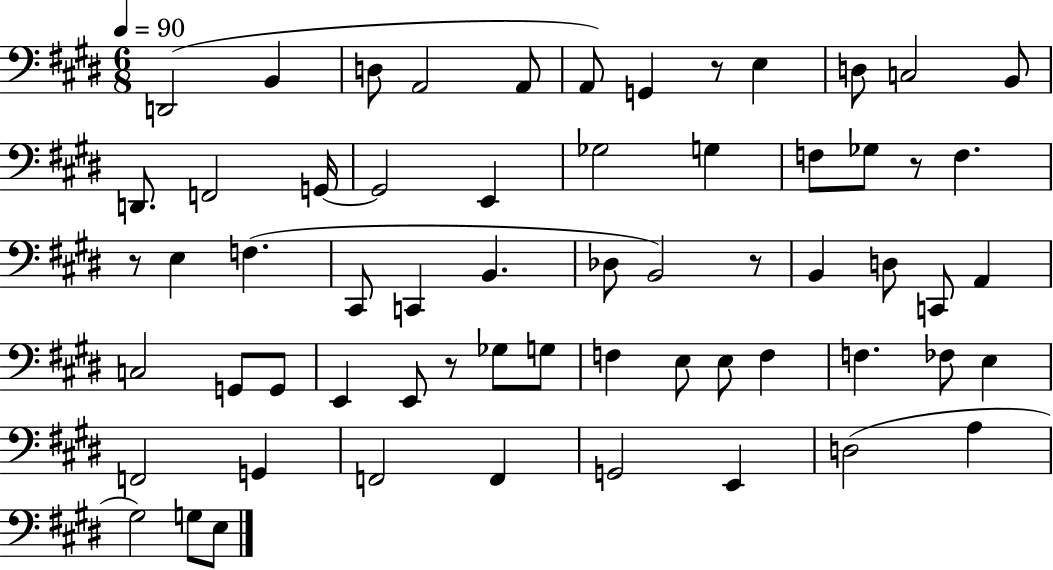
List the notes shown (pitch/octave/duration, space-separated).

D2/h B2/q D3/e A2/h A2/e A2/e G2/q R/e E3/q D3/e C3/h B2/e D2/e. F2/h G2/s G2/h E2/q Gb3/h G3/q F3/e Gb3/e R/e F3/q. R/e E3/q F3/q. C#2/e C2/q B2/q. Db3/e B2/h R/e B2/q D3/e C2/e A2/q C3/h G2/e G2/e E2/q E2/e R/e Gb3/e G3/e F3/q E3/e E3/e F3/q F3/q. Fb3/e E3/q F2/h G2/q F2/h F2/q G2/h E2/q D3/h A3/q G#3/h G3/e E3/e